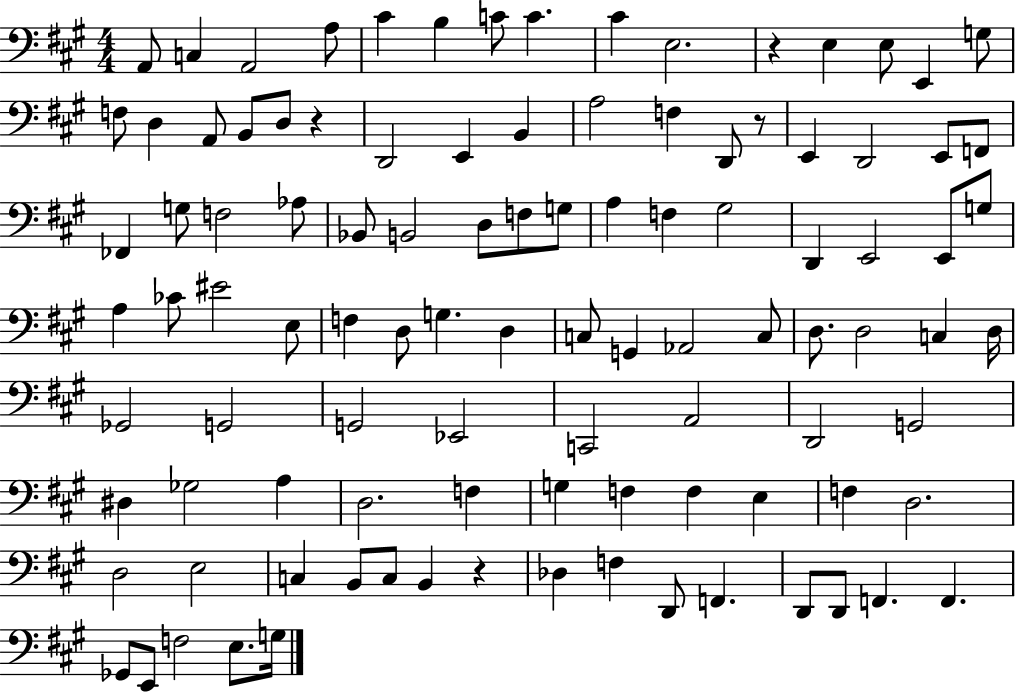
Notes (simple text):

A2/e C3/q A2/h A3/e C#4/q B3/q C4/e C4/q. C#4/q E3/h. R/q E3/q E3/e E2/q G3/e F3/e D3/q A2/e B2/e D3/e R/q D2/h E2/q B2/q A3/h F3/q D2/e R/e E2/q D2/h E2/e F2/e Fb2/q G3/e F3/h Ab3/e Bb2/e B2/h D3/e F3/e G3/e A3/q F3/q G#3/h D2/q E2/h E2/e G3/e A3/q Cb4/e E#4/h E3/e F3/q D3/e G3/q. D3/q C3/e G2/q Ab2/h C3/e D3/e. D3/h C3/q D3/s Gb2/h G2/h G2/h Eb2/h C2/h A2/h D2/h G2/h D#3/q Gb3/h A3/q D3/h. F3/q G3/q F3/q F3/q E3/q F3/q D3/h. D3/h E3/h C3/q B2/e C3/e B2/q R/q Db3/q F3/q D2/e F2/q. D2/e D2/e F2/q. F2/q. Gb2/e E2/e F3/h E3/e. G3/s